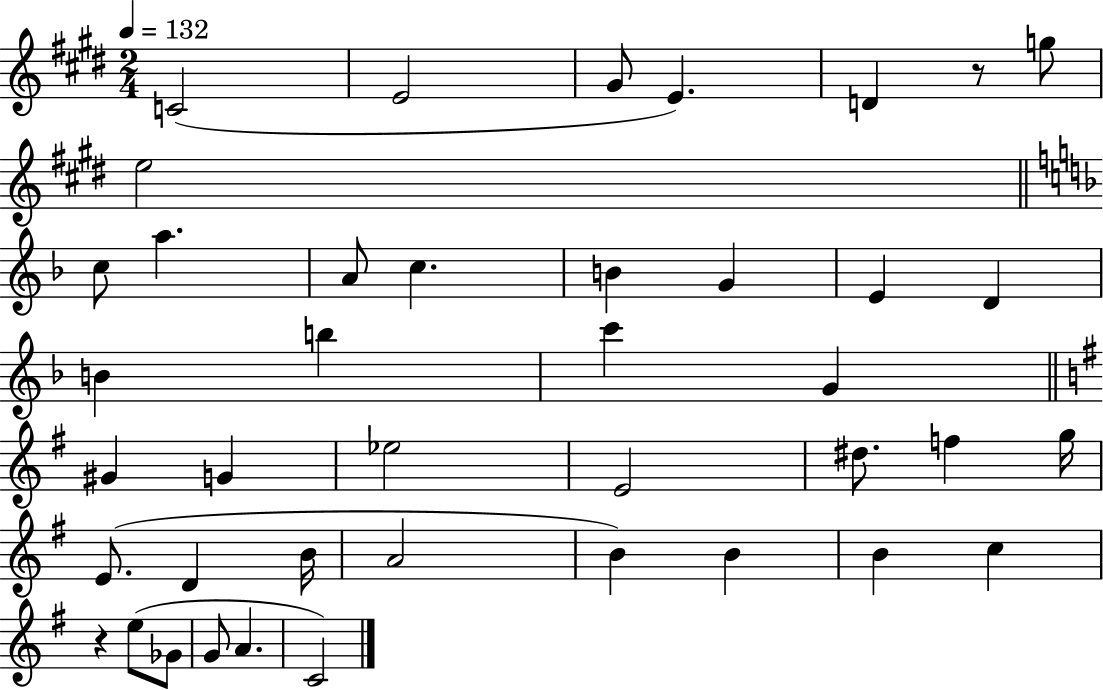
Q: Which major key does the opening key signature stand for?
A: E major